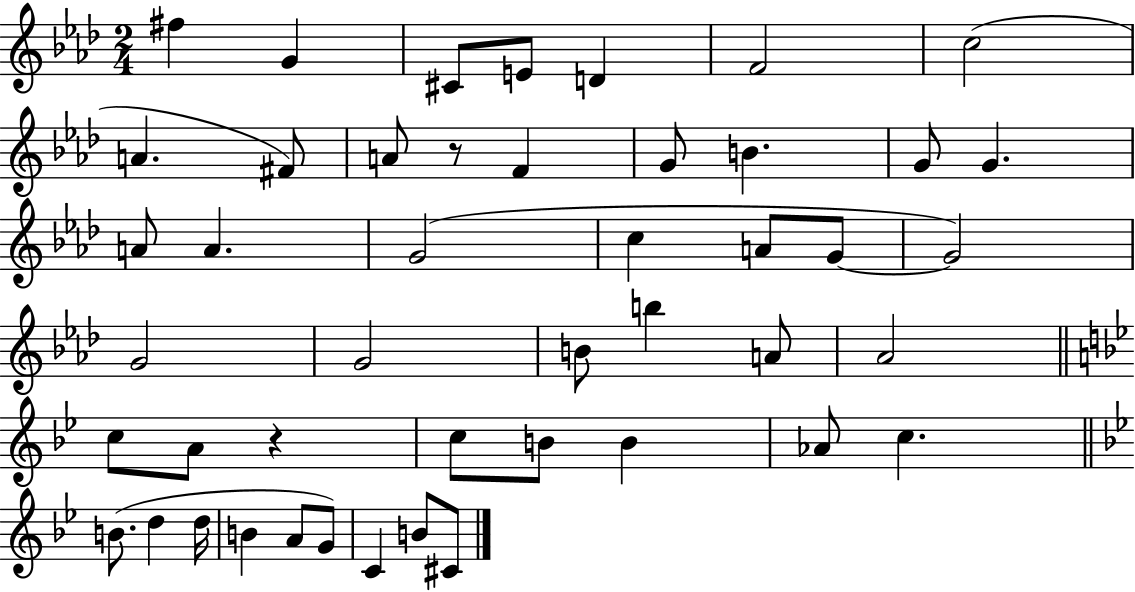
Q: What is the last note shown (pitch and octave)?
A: C#4